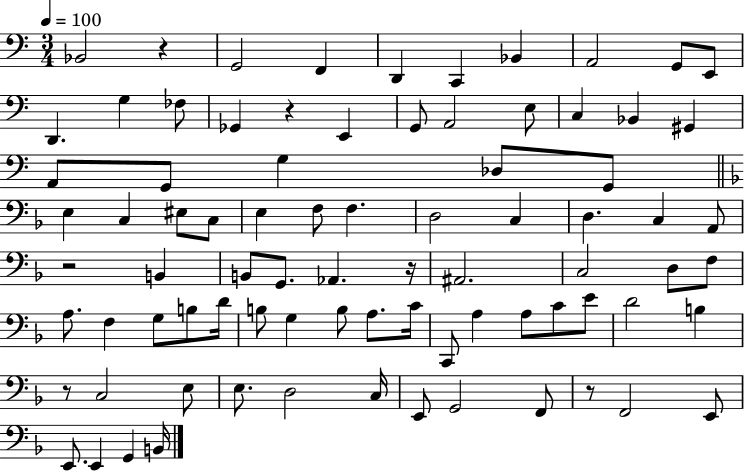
Bb2/h R/q G2/h F2/q D2/q C2/q Bb2/q A2/h G2/e E2/e D2/q. G3/q Fb3/e Gb2/q R/q E2/q G2/e A2/h E3/e C3/q Bb2/q G#2/q A2/e G2/e G3/q Db3/e G2/e E3/q C3/q E#3/e C3/e E3/q F3/e F3/q. D3/h C3/q D3/q. C3/q A2/e R/h B2/q B2/e G2/e. Ab2/q. R/s A#2/h. C3/h D3/e F3/e A3/e. F3/q G3/e B3/e D4/s B3/e G3/q B3/e A3/e. C4/s C2/e A3/q A3/e C4/e E4/e D4/h B3/q R/e C3/h E3/e E3/e. D3/h C3/s E2/e G2/h F2/e R/e F2/h E2/e E2/e. E2/q G2/q B2/s